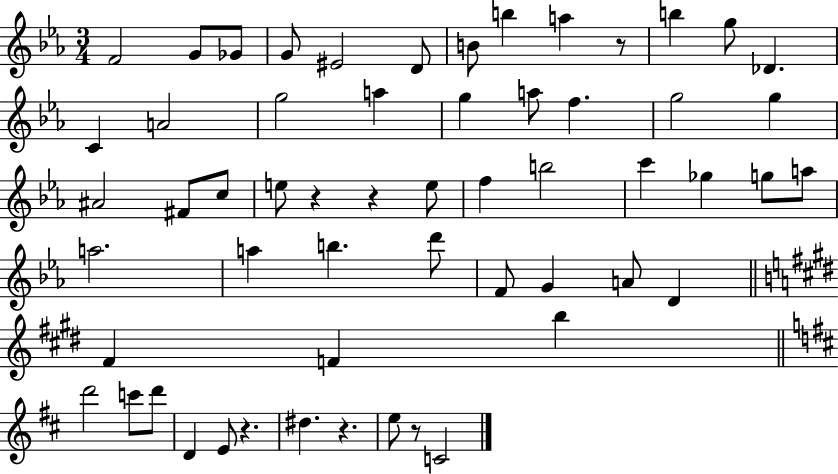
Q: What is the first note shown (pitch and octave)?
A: F4